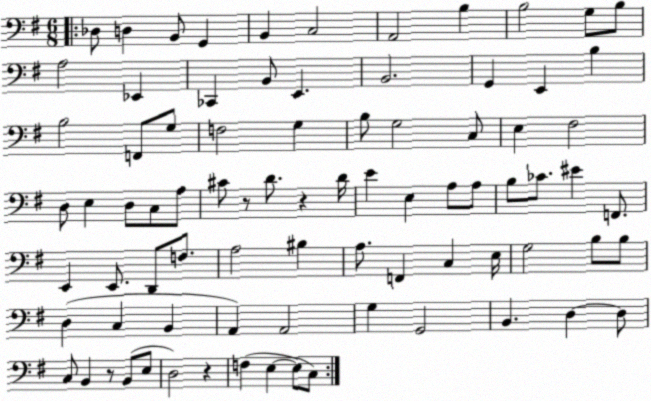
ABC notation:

X:1
T:
M:6/8
L:1/8
K:G clef=bass
|: _D, =D,2 B,, G,,2 | B,,2 C,4 | A,,4 B,2 | B,4 G, B, |
A,4 _E,,2 | _C,,2 B,, E,,3 | B,,6 | G,,2 E,,2 B,2 |
B,4 =F,, G, | =F,4 G,2 | B, G,4 C, | E,2 F,4 |
D, E,2 D, C, A, | ^C z D3/2 z2 D/2 | E2 E,2 A, A, | B, _C3/2 ^E2 =F,,3/2 |
E,,2 E,,3/2 D,, =F,3/2 | A,4 ^B,2 | A,3/2 =F,,2 C,2 E,/2 | G,4 B, B, |
(D,2 C,2 B,,2 | A,,2) A,,4 | G,2 G,,4 | B,,3 D,2- D, |
C, B,,2 z (B,, E, | D,4) z2 | (=F,2 E,2- E, C,) :|